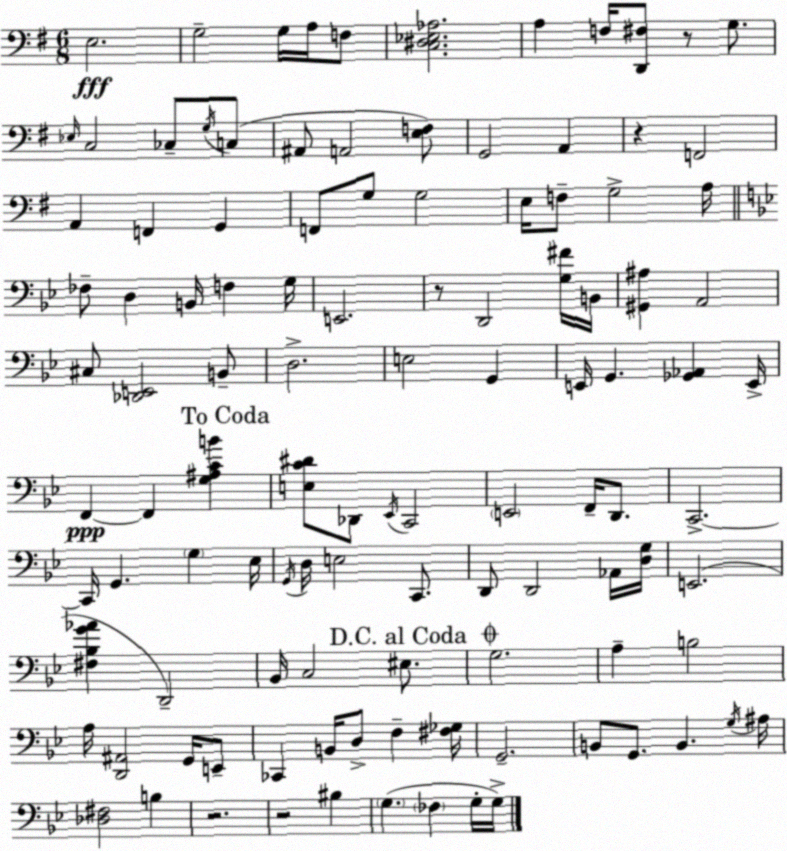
X:1
T:
M:6/8
L:1/8
K:Em clef=bass
!fff!E,6 | !tenuto!G,4 G,/2 A,/2 =F, | [C,^D,_E,_A,]6 | A,2 =F,/2 [D,,^F,] z G,3/2 |
{_E,/2} C,4 !tenuto!_C, {/G,/2} (=C, | ^A,, =A,,4 [E,=F,]) | G,,4 A,,2 | z2 =F,,4 |
A,,2 =F,,2 G,,2 | =F,, G, G,4 | E,/2 !tenuto!=F, !accent!G,4 A,/2 ||
K:Gm clef=bass
!tenuto!_F, D,2 =B,,/2 =F,2 G,/2 | =E,,6 | z D,,4 [G,^F]/2 =B,,/2 | [^G,,^A,]2 =A,,4 |
^C, [_D,,=E,,]4 !tenuto!=B,, | !accent!D,6 | =E,4 G,,2 | =E,,/2 G,,3 [_G,,_A,,]2 !accent!=E,,/2 |
!ppp!F,,2- F,,2 [G,^A,C=B]2 "^To Coda"| [=E,C^D] _D,, {/_E,,/2} C,,4 | =E,,4 !tenuto!F,,/2 D,,3/2 | !accent!C,,6- |
C,,/2 G,,3 G,2 E,/2 | {/G,,/2} D,/2 =E,4 C,,3/2 | D,, D,,4 _A,,/2 [D,G,]/2 | (=E,,6 |
[^F,B,G_A]2 !tenuto!D,,4) | B,,/2 C,4 ^E,3/2 "^D.C. al Coda"| !coda!G,6 | !tenuto!A,2 =B,4 |
A,/2 [D,,^A,,]4 G,,/2 !tenuto!=E,, | _C,,2 =B,,/2 !accent!D, !tenuto!F,2 [^F,_G,]/2 | !tenuto!G,,6 | =B,, G,,3/2 =B,,3 {/G,/2} ^A,/2 |
[_D,^F,]4 =B,2 | z6 | z4 ^B,2 | (G,3 _F,2 .G,/2 !accent!G,/2) |]